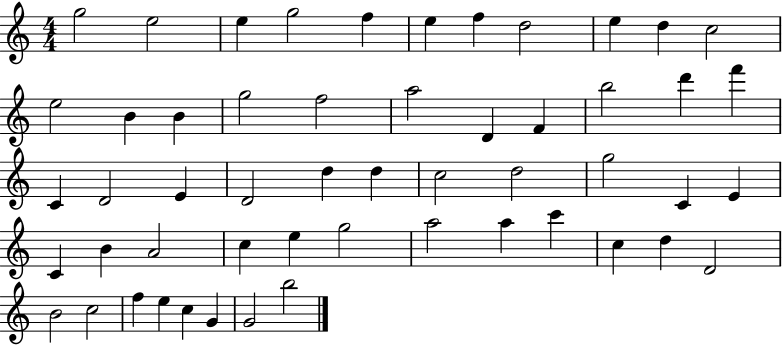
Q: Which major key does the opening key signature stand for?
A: C major